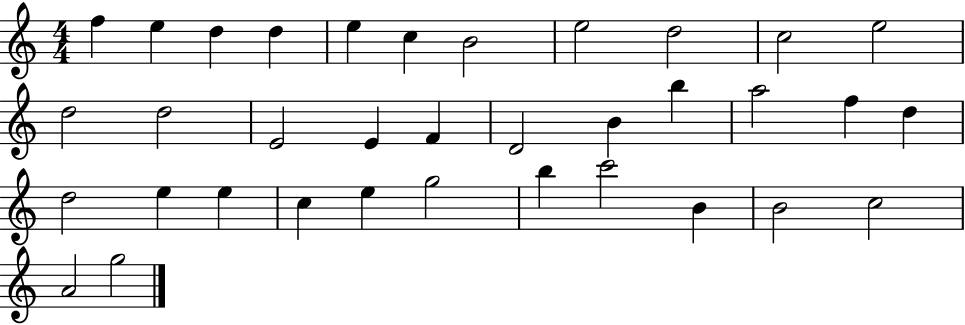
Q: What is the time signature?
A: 4/4